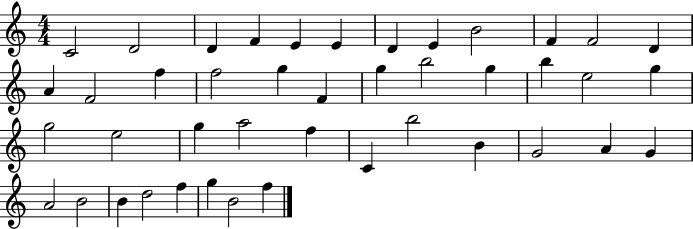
X:1
T:
M:4/4
L:1/8
K:C
C4 D4 | D2 F2 E2 E2 | D2 E2 B4 | F2 F4 D2 |
A2 F4 f2 | f4 g2 F2 | g2 b4 g2 | b2 e4 g2 |
g4 e4 | g2 a4 f2 | C2 b4 B2 | G4 A2 G2 |
A4 B4 | B2 d4 f2 | g2 B4 f2 |]